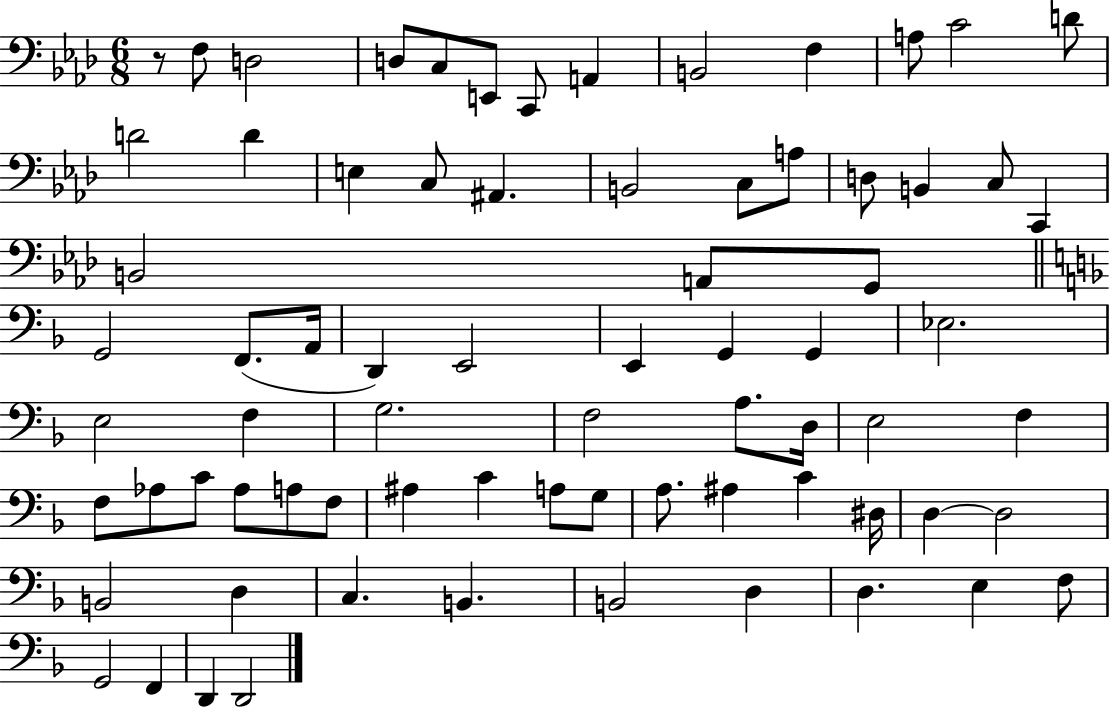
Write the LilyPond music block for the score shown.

{
  \clef bass
  \numericTimeSignature
  \time 6/8
  \key aes \major
  r8 f8 d2 | d8 c8 e,8 c,8 a,4 | b,2 f4 | a8 c'2 d'8 | \break d'2 d'4 | e4 c8 ais,4. | b,2 c8 a8 | d8 b,4 c8 c,4 | \break b,2 a,8 g,8 | \bar "||" \break \key d \minor g,2 f,8.( a,16 | d,4) e,2 | e,4 g,4 g,4 | ees2. | \break e2 f4 | g2. | f2 a8. d16 | e2 f4 | \break f8 aes8 c'8 aes8 a8 f8 | ais4 c'4 a8 g8 | a8. ais4 c'4 dis16 | d4~ d2 | \break b,2 d4 | c4. b,4. | b,2 d4 | d4. e4 f8 | \break g,2 f,4 | d,4 d,2 | \bar "|."
}